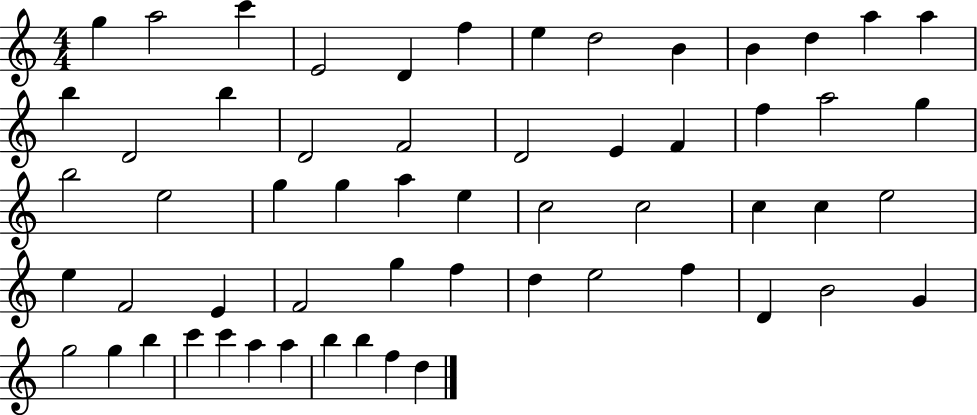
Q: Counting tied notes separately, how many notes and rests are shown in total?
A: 58